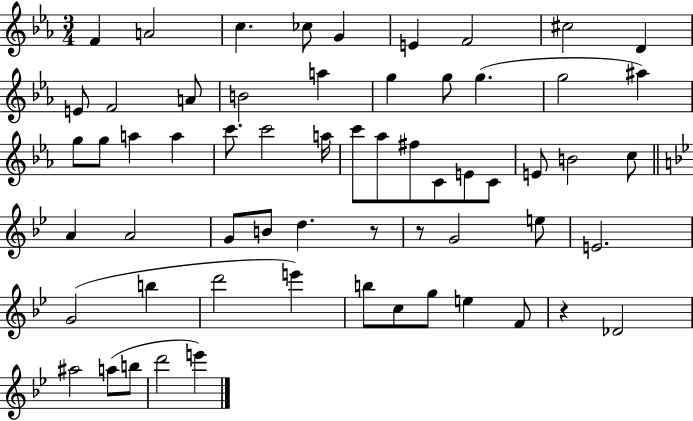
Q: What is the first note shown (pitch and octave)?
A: F4